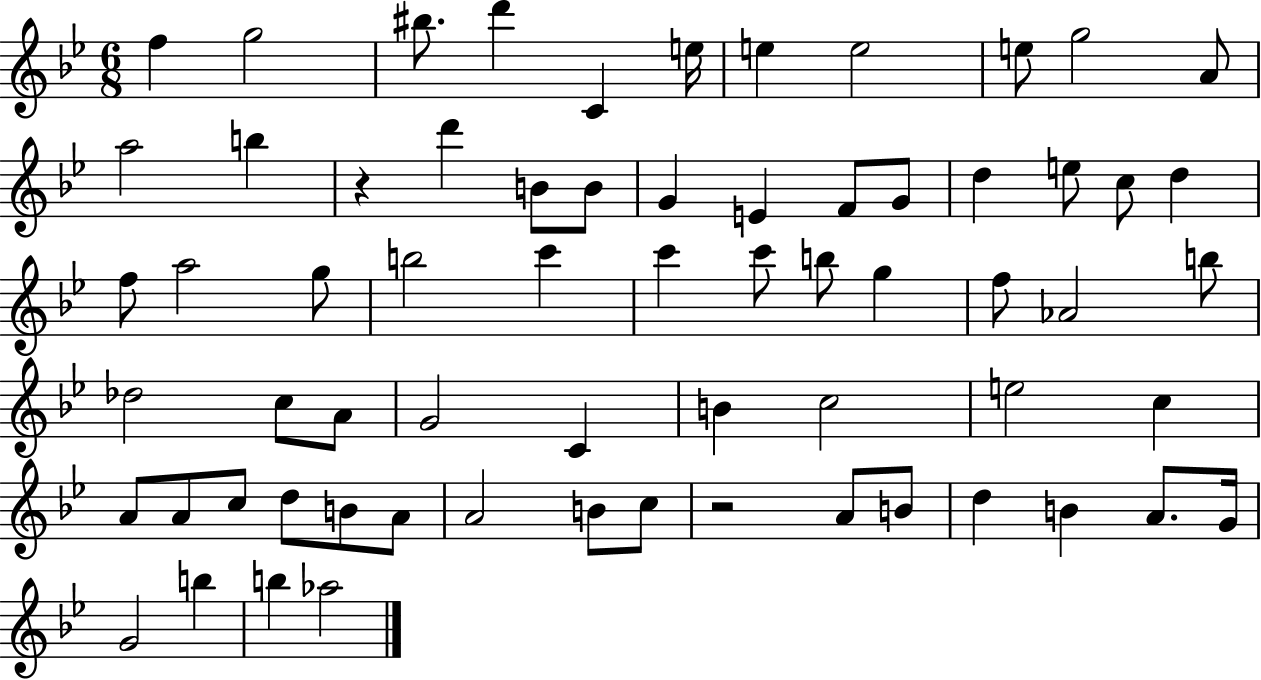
{
  \clef treble
  \numericTimeSignature
  \time 6/8
  \key bes \major
  f''4 g''2 | bis''8. d'''4 c'4 e''16 | e''4 e''2 | e''8 g''2 a'8 | \break a''2 b''4 | r4 d'''4 b'8 b'8 | g'4 e'4 f'8 g'8 | d''4 e''8 c''8 d''4 | \break f''8 a''2 g''8 | b''2 c'''4 | c'''4 c'''8 b''8 g''4 | f''8 aes'2 b''8 | \break des''2 c''8 a'8 | g'2 c'4 | b'4 c''2 | e''2 c''4 | \break a'8 a'8 c''8 d''8 b'8 a'8 | a'2 b'8 c''8 | r2 a'8 b'8 | d''4 b'4 a'8. g'16 | \break g'2 b''4 | b''4 aes''2 | \bar "|."
}